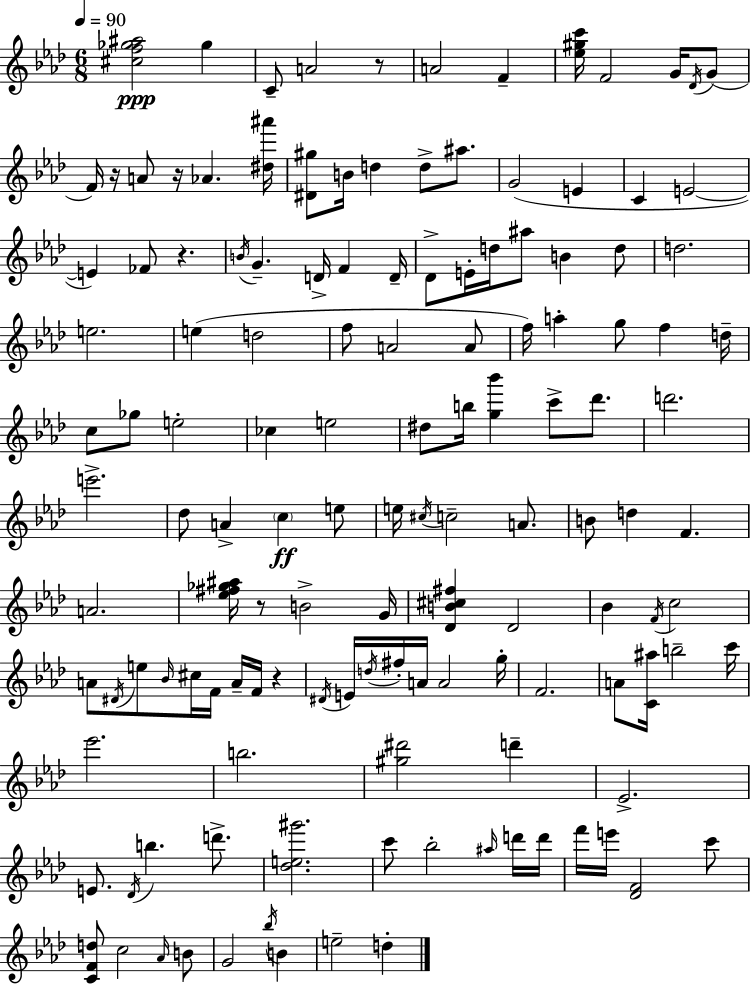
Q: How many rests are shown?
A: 6